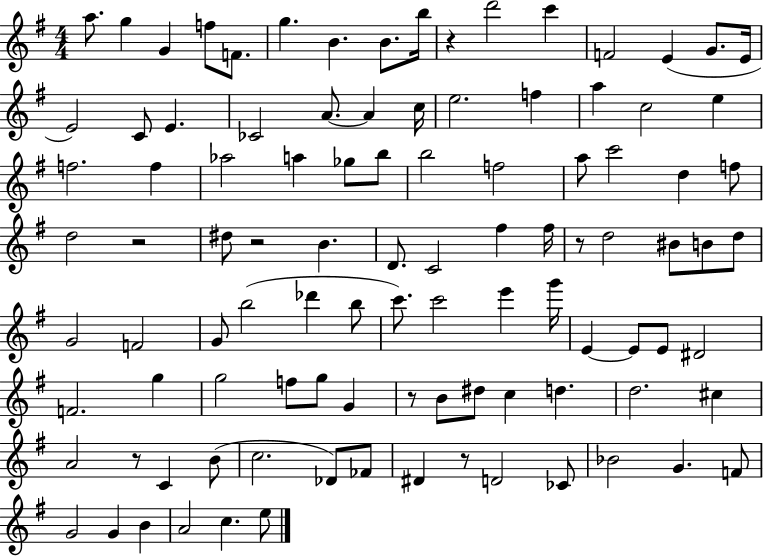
{
  \clef treble
  \numericTimeSignature
  \time 4/4
  \key g \major
  a''8. g''4 g'4 f''8 f'8. | g''4. b'4. b'8. b''16 | r4 d'''2 c'''4 | f'2 e'4( g'8. e'16 | \break e'2) c'8 e'4. | ces'2 a'8.~ a'4 c''16 | e''2. f''4 | a''4 c''2 e''4 | \break f''2. f''4 | aes''2 a''4 ges''8 b''8 | b''2 f''2 | a''8 c'''2 d''4 f''8 | \break d''2 r2 | dis''8 r2 b'4. | d'8. c'2 fis''4 fis''16 | r8 d''2 bis'8 b'8 d''8 | \break g'2 f'2 | g'8 b''2( des'''4 b''8 | c'''8.) c'''2 e'''4 g'''16 | e'4~ e'8 e'8 dis'2 | \break f'2. g''4 | g''2 f''8 g''8 g'4 | r8 b'8 dis''8 c''4 d''4. | d''2. cis''4 | \break a'2 r8 c'4 b'8( | c''2. des'8) fes'8 | dis'4 r8 d'2 ces'8 | bes'2 g'4. f'8 | \break g'2 g'4 b'4 | a'2 c''4. e''8 | \bar "|."
}